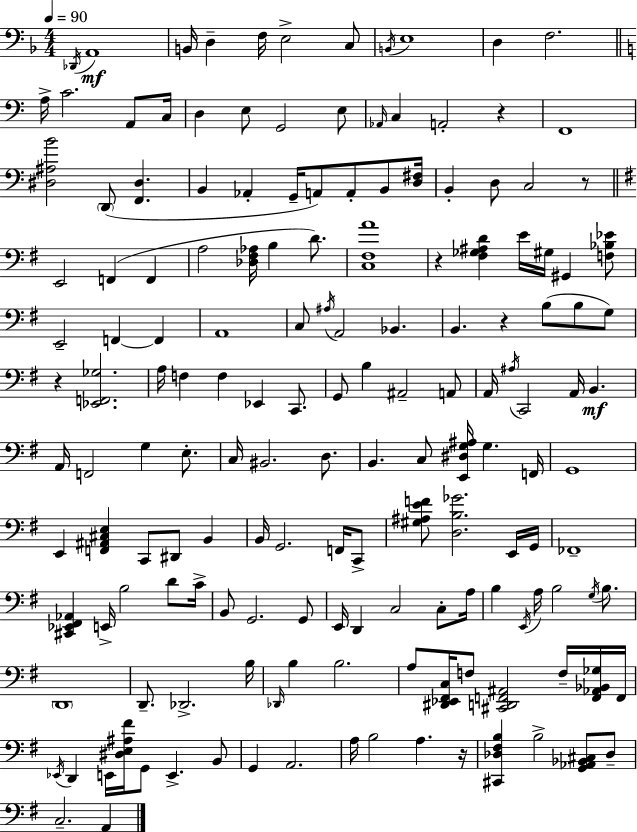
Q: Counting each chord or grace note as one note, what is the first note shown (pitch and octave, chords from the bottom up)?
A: Db2